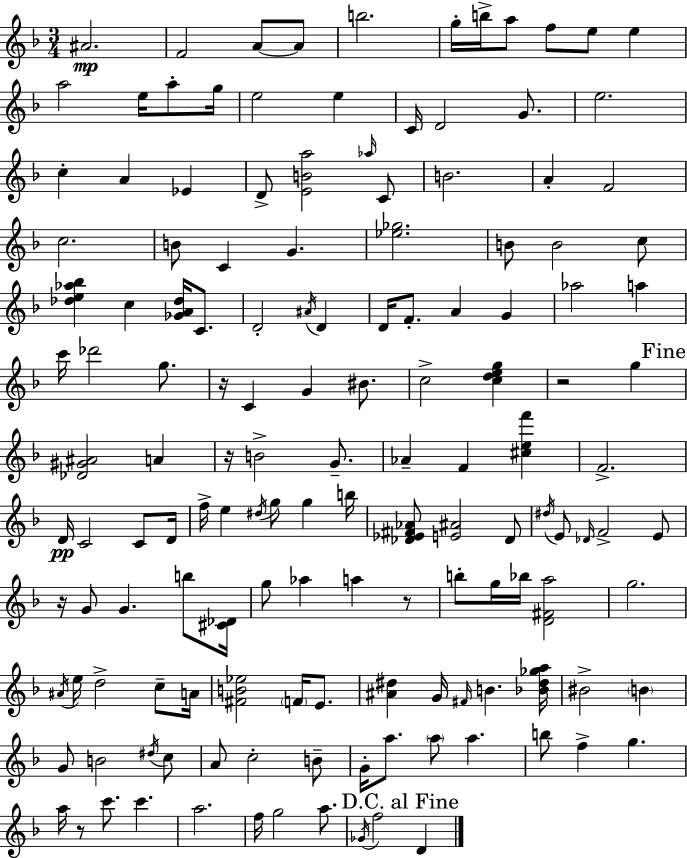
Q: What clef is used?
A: treble